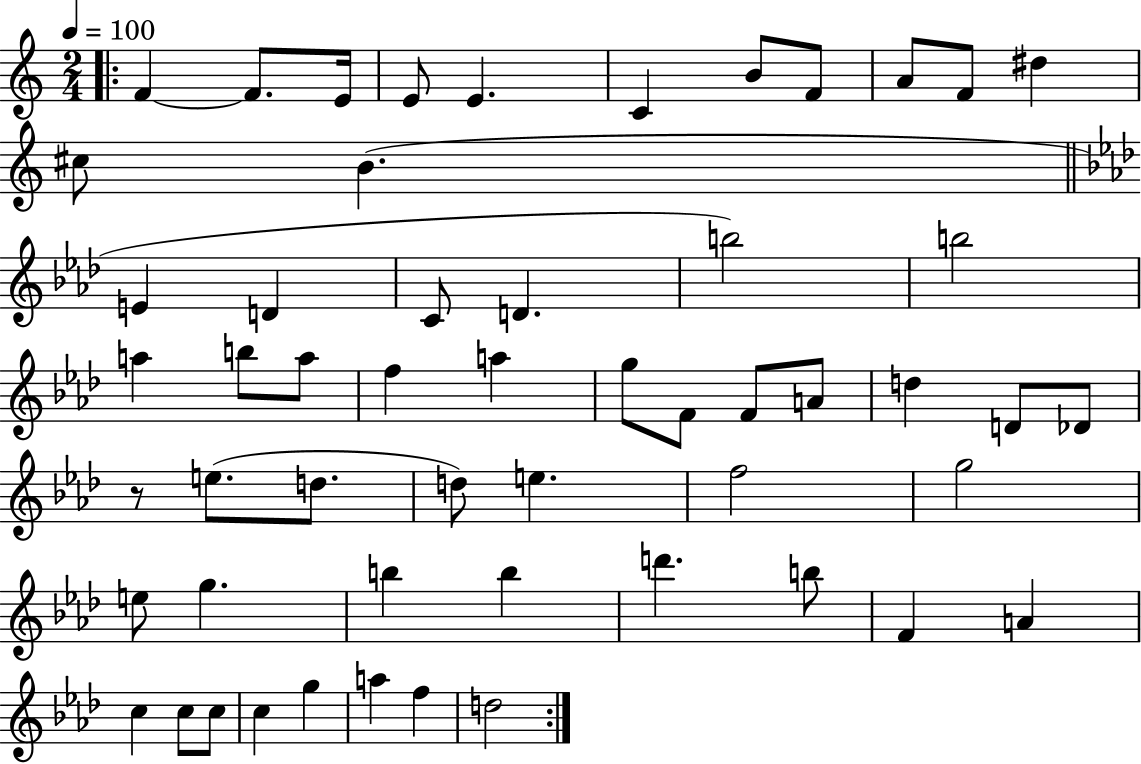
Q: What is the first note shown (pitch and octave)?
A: F4